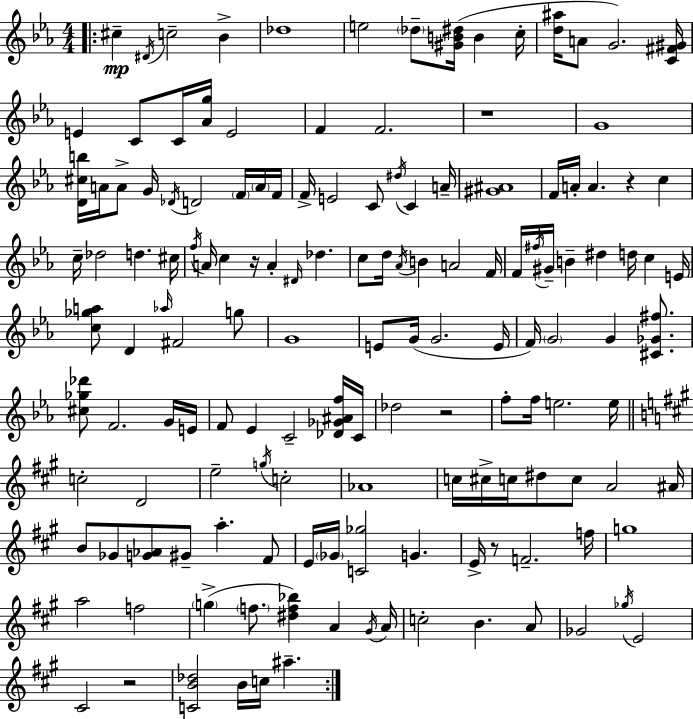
{
  \clef treble
  \numericTimeSignature
  \time 4/4
  \key ees \major
  \repeat volta 2 { \bar ".|:" cis''4--\mp \acciaccatura { dis'16 } c''2-- bes'4-> | des''1 | e''2 \parenthesize des''8-- <gis' b' dis''>16( b'4 c''16-. | <d'' ais''>16 a'8 g'2.) <c' fis' gis'>16 | \break e'4 c'8 c'16 <aes' g''>16 e'2 | f'4 f'2. | r1 | g'1 | \break <d' cis'' b''>16 a'16 a'8-> g'16 \acciaccatura { des'16 } d'2 \parenthesize f'16 \parenthesize a'16 f'16 | f'16-> e'2 c'8 \acciaccatura { dis''16 } c'4 a'16-- | <gis' ais'>1 | f'16 a'16-. a'4. r4 c''4 | \break c''16-- des''2 d''4. cis''16 | \acciaccatura { f''16 } a'16 c''4 r16 a'4-. \grace { dis'16 } des''4. | c''8 d''16 \acciaccatura { aes'16 } b'4 a'2 f'16 | f'16 \acciaccatura { fis''16 } gis'16-- b'4-- dis''4 d''16 c''4 e'16 | \break <c'' ges'' a''>8 d'4 \grace { aes''16 } fis'2 g''8 | g'1 | e'8 g'16( g'2. e'16 | f'16) \parenthesize g'2 g'4 <cis' ges' fis''>8. | \break <cis'' ges'' des'''>8 f'2. g'16 e'16 | f'8 ees'4 c'2-- <des' ges' ais' f''>16 c'16 | des''2 r2 | f''8-. f''16 e''2. e''16 | \break \bar "||" \break \key a \major c''2-. d'2 | e''2-- \acciaccatura { g''16 } c''2-. | aes'1 | c''16 cis''16-> c''16 dis''8 c''8 a'2 ais'16 | \break b'8 ges'8 <g' aes'>8 gis'8-- a''4.-. fis'8 | e'16 \parenthesize ges'16 <c' ges''>2 g'4. | e'16-> r8 f'2.-- f''16 | g''1 | \break a''2 f''2 | \parenthesize g''4->( \parenthesize f''8. <dis'' f'' bes''>4) a'4 \acciaccatura { gis'16 } a'16 | c''2-. b'4. a'8 | ges'2 \acciaccatura { ges''16 } e'2 | \break cis'2 r2 | <c' b' des''>2 b'16 c''16 ais''4.-- | }
}